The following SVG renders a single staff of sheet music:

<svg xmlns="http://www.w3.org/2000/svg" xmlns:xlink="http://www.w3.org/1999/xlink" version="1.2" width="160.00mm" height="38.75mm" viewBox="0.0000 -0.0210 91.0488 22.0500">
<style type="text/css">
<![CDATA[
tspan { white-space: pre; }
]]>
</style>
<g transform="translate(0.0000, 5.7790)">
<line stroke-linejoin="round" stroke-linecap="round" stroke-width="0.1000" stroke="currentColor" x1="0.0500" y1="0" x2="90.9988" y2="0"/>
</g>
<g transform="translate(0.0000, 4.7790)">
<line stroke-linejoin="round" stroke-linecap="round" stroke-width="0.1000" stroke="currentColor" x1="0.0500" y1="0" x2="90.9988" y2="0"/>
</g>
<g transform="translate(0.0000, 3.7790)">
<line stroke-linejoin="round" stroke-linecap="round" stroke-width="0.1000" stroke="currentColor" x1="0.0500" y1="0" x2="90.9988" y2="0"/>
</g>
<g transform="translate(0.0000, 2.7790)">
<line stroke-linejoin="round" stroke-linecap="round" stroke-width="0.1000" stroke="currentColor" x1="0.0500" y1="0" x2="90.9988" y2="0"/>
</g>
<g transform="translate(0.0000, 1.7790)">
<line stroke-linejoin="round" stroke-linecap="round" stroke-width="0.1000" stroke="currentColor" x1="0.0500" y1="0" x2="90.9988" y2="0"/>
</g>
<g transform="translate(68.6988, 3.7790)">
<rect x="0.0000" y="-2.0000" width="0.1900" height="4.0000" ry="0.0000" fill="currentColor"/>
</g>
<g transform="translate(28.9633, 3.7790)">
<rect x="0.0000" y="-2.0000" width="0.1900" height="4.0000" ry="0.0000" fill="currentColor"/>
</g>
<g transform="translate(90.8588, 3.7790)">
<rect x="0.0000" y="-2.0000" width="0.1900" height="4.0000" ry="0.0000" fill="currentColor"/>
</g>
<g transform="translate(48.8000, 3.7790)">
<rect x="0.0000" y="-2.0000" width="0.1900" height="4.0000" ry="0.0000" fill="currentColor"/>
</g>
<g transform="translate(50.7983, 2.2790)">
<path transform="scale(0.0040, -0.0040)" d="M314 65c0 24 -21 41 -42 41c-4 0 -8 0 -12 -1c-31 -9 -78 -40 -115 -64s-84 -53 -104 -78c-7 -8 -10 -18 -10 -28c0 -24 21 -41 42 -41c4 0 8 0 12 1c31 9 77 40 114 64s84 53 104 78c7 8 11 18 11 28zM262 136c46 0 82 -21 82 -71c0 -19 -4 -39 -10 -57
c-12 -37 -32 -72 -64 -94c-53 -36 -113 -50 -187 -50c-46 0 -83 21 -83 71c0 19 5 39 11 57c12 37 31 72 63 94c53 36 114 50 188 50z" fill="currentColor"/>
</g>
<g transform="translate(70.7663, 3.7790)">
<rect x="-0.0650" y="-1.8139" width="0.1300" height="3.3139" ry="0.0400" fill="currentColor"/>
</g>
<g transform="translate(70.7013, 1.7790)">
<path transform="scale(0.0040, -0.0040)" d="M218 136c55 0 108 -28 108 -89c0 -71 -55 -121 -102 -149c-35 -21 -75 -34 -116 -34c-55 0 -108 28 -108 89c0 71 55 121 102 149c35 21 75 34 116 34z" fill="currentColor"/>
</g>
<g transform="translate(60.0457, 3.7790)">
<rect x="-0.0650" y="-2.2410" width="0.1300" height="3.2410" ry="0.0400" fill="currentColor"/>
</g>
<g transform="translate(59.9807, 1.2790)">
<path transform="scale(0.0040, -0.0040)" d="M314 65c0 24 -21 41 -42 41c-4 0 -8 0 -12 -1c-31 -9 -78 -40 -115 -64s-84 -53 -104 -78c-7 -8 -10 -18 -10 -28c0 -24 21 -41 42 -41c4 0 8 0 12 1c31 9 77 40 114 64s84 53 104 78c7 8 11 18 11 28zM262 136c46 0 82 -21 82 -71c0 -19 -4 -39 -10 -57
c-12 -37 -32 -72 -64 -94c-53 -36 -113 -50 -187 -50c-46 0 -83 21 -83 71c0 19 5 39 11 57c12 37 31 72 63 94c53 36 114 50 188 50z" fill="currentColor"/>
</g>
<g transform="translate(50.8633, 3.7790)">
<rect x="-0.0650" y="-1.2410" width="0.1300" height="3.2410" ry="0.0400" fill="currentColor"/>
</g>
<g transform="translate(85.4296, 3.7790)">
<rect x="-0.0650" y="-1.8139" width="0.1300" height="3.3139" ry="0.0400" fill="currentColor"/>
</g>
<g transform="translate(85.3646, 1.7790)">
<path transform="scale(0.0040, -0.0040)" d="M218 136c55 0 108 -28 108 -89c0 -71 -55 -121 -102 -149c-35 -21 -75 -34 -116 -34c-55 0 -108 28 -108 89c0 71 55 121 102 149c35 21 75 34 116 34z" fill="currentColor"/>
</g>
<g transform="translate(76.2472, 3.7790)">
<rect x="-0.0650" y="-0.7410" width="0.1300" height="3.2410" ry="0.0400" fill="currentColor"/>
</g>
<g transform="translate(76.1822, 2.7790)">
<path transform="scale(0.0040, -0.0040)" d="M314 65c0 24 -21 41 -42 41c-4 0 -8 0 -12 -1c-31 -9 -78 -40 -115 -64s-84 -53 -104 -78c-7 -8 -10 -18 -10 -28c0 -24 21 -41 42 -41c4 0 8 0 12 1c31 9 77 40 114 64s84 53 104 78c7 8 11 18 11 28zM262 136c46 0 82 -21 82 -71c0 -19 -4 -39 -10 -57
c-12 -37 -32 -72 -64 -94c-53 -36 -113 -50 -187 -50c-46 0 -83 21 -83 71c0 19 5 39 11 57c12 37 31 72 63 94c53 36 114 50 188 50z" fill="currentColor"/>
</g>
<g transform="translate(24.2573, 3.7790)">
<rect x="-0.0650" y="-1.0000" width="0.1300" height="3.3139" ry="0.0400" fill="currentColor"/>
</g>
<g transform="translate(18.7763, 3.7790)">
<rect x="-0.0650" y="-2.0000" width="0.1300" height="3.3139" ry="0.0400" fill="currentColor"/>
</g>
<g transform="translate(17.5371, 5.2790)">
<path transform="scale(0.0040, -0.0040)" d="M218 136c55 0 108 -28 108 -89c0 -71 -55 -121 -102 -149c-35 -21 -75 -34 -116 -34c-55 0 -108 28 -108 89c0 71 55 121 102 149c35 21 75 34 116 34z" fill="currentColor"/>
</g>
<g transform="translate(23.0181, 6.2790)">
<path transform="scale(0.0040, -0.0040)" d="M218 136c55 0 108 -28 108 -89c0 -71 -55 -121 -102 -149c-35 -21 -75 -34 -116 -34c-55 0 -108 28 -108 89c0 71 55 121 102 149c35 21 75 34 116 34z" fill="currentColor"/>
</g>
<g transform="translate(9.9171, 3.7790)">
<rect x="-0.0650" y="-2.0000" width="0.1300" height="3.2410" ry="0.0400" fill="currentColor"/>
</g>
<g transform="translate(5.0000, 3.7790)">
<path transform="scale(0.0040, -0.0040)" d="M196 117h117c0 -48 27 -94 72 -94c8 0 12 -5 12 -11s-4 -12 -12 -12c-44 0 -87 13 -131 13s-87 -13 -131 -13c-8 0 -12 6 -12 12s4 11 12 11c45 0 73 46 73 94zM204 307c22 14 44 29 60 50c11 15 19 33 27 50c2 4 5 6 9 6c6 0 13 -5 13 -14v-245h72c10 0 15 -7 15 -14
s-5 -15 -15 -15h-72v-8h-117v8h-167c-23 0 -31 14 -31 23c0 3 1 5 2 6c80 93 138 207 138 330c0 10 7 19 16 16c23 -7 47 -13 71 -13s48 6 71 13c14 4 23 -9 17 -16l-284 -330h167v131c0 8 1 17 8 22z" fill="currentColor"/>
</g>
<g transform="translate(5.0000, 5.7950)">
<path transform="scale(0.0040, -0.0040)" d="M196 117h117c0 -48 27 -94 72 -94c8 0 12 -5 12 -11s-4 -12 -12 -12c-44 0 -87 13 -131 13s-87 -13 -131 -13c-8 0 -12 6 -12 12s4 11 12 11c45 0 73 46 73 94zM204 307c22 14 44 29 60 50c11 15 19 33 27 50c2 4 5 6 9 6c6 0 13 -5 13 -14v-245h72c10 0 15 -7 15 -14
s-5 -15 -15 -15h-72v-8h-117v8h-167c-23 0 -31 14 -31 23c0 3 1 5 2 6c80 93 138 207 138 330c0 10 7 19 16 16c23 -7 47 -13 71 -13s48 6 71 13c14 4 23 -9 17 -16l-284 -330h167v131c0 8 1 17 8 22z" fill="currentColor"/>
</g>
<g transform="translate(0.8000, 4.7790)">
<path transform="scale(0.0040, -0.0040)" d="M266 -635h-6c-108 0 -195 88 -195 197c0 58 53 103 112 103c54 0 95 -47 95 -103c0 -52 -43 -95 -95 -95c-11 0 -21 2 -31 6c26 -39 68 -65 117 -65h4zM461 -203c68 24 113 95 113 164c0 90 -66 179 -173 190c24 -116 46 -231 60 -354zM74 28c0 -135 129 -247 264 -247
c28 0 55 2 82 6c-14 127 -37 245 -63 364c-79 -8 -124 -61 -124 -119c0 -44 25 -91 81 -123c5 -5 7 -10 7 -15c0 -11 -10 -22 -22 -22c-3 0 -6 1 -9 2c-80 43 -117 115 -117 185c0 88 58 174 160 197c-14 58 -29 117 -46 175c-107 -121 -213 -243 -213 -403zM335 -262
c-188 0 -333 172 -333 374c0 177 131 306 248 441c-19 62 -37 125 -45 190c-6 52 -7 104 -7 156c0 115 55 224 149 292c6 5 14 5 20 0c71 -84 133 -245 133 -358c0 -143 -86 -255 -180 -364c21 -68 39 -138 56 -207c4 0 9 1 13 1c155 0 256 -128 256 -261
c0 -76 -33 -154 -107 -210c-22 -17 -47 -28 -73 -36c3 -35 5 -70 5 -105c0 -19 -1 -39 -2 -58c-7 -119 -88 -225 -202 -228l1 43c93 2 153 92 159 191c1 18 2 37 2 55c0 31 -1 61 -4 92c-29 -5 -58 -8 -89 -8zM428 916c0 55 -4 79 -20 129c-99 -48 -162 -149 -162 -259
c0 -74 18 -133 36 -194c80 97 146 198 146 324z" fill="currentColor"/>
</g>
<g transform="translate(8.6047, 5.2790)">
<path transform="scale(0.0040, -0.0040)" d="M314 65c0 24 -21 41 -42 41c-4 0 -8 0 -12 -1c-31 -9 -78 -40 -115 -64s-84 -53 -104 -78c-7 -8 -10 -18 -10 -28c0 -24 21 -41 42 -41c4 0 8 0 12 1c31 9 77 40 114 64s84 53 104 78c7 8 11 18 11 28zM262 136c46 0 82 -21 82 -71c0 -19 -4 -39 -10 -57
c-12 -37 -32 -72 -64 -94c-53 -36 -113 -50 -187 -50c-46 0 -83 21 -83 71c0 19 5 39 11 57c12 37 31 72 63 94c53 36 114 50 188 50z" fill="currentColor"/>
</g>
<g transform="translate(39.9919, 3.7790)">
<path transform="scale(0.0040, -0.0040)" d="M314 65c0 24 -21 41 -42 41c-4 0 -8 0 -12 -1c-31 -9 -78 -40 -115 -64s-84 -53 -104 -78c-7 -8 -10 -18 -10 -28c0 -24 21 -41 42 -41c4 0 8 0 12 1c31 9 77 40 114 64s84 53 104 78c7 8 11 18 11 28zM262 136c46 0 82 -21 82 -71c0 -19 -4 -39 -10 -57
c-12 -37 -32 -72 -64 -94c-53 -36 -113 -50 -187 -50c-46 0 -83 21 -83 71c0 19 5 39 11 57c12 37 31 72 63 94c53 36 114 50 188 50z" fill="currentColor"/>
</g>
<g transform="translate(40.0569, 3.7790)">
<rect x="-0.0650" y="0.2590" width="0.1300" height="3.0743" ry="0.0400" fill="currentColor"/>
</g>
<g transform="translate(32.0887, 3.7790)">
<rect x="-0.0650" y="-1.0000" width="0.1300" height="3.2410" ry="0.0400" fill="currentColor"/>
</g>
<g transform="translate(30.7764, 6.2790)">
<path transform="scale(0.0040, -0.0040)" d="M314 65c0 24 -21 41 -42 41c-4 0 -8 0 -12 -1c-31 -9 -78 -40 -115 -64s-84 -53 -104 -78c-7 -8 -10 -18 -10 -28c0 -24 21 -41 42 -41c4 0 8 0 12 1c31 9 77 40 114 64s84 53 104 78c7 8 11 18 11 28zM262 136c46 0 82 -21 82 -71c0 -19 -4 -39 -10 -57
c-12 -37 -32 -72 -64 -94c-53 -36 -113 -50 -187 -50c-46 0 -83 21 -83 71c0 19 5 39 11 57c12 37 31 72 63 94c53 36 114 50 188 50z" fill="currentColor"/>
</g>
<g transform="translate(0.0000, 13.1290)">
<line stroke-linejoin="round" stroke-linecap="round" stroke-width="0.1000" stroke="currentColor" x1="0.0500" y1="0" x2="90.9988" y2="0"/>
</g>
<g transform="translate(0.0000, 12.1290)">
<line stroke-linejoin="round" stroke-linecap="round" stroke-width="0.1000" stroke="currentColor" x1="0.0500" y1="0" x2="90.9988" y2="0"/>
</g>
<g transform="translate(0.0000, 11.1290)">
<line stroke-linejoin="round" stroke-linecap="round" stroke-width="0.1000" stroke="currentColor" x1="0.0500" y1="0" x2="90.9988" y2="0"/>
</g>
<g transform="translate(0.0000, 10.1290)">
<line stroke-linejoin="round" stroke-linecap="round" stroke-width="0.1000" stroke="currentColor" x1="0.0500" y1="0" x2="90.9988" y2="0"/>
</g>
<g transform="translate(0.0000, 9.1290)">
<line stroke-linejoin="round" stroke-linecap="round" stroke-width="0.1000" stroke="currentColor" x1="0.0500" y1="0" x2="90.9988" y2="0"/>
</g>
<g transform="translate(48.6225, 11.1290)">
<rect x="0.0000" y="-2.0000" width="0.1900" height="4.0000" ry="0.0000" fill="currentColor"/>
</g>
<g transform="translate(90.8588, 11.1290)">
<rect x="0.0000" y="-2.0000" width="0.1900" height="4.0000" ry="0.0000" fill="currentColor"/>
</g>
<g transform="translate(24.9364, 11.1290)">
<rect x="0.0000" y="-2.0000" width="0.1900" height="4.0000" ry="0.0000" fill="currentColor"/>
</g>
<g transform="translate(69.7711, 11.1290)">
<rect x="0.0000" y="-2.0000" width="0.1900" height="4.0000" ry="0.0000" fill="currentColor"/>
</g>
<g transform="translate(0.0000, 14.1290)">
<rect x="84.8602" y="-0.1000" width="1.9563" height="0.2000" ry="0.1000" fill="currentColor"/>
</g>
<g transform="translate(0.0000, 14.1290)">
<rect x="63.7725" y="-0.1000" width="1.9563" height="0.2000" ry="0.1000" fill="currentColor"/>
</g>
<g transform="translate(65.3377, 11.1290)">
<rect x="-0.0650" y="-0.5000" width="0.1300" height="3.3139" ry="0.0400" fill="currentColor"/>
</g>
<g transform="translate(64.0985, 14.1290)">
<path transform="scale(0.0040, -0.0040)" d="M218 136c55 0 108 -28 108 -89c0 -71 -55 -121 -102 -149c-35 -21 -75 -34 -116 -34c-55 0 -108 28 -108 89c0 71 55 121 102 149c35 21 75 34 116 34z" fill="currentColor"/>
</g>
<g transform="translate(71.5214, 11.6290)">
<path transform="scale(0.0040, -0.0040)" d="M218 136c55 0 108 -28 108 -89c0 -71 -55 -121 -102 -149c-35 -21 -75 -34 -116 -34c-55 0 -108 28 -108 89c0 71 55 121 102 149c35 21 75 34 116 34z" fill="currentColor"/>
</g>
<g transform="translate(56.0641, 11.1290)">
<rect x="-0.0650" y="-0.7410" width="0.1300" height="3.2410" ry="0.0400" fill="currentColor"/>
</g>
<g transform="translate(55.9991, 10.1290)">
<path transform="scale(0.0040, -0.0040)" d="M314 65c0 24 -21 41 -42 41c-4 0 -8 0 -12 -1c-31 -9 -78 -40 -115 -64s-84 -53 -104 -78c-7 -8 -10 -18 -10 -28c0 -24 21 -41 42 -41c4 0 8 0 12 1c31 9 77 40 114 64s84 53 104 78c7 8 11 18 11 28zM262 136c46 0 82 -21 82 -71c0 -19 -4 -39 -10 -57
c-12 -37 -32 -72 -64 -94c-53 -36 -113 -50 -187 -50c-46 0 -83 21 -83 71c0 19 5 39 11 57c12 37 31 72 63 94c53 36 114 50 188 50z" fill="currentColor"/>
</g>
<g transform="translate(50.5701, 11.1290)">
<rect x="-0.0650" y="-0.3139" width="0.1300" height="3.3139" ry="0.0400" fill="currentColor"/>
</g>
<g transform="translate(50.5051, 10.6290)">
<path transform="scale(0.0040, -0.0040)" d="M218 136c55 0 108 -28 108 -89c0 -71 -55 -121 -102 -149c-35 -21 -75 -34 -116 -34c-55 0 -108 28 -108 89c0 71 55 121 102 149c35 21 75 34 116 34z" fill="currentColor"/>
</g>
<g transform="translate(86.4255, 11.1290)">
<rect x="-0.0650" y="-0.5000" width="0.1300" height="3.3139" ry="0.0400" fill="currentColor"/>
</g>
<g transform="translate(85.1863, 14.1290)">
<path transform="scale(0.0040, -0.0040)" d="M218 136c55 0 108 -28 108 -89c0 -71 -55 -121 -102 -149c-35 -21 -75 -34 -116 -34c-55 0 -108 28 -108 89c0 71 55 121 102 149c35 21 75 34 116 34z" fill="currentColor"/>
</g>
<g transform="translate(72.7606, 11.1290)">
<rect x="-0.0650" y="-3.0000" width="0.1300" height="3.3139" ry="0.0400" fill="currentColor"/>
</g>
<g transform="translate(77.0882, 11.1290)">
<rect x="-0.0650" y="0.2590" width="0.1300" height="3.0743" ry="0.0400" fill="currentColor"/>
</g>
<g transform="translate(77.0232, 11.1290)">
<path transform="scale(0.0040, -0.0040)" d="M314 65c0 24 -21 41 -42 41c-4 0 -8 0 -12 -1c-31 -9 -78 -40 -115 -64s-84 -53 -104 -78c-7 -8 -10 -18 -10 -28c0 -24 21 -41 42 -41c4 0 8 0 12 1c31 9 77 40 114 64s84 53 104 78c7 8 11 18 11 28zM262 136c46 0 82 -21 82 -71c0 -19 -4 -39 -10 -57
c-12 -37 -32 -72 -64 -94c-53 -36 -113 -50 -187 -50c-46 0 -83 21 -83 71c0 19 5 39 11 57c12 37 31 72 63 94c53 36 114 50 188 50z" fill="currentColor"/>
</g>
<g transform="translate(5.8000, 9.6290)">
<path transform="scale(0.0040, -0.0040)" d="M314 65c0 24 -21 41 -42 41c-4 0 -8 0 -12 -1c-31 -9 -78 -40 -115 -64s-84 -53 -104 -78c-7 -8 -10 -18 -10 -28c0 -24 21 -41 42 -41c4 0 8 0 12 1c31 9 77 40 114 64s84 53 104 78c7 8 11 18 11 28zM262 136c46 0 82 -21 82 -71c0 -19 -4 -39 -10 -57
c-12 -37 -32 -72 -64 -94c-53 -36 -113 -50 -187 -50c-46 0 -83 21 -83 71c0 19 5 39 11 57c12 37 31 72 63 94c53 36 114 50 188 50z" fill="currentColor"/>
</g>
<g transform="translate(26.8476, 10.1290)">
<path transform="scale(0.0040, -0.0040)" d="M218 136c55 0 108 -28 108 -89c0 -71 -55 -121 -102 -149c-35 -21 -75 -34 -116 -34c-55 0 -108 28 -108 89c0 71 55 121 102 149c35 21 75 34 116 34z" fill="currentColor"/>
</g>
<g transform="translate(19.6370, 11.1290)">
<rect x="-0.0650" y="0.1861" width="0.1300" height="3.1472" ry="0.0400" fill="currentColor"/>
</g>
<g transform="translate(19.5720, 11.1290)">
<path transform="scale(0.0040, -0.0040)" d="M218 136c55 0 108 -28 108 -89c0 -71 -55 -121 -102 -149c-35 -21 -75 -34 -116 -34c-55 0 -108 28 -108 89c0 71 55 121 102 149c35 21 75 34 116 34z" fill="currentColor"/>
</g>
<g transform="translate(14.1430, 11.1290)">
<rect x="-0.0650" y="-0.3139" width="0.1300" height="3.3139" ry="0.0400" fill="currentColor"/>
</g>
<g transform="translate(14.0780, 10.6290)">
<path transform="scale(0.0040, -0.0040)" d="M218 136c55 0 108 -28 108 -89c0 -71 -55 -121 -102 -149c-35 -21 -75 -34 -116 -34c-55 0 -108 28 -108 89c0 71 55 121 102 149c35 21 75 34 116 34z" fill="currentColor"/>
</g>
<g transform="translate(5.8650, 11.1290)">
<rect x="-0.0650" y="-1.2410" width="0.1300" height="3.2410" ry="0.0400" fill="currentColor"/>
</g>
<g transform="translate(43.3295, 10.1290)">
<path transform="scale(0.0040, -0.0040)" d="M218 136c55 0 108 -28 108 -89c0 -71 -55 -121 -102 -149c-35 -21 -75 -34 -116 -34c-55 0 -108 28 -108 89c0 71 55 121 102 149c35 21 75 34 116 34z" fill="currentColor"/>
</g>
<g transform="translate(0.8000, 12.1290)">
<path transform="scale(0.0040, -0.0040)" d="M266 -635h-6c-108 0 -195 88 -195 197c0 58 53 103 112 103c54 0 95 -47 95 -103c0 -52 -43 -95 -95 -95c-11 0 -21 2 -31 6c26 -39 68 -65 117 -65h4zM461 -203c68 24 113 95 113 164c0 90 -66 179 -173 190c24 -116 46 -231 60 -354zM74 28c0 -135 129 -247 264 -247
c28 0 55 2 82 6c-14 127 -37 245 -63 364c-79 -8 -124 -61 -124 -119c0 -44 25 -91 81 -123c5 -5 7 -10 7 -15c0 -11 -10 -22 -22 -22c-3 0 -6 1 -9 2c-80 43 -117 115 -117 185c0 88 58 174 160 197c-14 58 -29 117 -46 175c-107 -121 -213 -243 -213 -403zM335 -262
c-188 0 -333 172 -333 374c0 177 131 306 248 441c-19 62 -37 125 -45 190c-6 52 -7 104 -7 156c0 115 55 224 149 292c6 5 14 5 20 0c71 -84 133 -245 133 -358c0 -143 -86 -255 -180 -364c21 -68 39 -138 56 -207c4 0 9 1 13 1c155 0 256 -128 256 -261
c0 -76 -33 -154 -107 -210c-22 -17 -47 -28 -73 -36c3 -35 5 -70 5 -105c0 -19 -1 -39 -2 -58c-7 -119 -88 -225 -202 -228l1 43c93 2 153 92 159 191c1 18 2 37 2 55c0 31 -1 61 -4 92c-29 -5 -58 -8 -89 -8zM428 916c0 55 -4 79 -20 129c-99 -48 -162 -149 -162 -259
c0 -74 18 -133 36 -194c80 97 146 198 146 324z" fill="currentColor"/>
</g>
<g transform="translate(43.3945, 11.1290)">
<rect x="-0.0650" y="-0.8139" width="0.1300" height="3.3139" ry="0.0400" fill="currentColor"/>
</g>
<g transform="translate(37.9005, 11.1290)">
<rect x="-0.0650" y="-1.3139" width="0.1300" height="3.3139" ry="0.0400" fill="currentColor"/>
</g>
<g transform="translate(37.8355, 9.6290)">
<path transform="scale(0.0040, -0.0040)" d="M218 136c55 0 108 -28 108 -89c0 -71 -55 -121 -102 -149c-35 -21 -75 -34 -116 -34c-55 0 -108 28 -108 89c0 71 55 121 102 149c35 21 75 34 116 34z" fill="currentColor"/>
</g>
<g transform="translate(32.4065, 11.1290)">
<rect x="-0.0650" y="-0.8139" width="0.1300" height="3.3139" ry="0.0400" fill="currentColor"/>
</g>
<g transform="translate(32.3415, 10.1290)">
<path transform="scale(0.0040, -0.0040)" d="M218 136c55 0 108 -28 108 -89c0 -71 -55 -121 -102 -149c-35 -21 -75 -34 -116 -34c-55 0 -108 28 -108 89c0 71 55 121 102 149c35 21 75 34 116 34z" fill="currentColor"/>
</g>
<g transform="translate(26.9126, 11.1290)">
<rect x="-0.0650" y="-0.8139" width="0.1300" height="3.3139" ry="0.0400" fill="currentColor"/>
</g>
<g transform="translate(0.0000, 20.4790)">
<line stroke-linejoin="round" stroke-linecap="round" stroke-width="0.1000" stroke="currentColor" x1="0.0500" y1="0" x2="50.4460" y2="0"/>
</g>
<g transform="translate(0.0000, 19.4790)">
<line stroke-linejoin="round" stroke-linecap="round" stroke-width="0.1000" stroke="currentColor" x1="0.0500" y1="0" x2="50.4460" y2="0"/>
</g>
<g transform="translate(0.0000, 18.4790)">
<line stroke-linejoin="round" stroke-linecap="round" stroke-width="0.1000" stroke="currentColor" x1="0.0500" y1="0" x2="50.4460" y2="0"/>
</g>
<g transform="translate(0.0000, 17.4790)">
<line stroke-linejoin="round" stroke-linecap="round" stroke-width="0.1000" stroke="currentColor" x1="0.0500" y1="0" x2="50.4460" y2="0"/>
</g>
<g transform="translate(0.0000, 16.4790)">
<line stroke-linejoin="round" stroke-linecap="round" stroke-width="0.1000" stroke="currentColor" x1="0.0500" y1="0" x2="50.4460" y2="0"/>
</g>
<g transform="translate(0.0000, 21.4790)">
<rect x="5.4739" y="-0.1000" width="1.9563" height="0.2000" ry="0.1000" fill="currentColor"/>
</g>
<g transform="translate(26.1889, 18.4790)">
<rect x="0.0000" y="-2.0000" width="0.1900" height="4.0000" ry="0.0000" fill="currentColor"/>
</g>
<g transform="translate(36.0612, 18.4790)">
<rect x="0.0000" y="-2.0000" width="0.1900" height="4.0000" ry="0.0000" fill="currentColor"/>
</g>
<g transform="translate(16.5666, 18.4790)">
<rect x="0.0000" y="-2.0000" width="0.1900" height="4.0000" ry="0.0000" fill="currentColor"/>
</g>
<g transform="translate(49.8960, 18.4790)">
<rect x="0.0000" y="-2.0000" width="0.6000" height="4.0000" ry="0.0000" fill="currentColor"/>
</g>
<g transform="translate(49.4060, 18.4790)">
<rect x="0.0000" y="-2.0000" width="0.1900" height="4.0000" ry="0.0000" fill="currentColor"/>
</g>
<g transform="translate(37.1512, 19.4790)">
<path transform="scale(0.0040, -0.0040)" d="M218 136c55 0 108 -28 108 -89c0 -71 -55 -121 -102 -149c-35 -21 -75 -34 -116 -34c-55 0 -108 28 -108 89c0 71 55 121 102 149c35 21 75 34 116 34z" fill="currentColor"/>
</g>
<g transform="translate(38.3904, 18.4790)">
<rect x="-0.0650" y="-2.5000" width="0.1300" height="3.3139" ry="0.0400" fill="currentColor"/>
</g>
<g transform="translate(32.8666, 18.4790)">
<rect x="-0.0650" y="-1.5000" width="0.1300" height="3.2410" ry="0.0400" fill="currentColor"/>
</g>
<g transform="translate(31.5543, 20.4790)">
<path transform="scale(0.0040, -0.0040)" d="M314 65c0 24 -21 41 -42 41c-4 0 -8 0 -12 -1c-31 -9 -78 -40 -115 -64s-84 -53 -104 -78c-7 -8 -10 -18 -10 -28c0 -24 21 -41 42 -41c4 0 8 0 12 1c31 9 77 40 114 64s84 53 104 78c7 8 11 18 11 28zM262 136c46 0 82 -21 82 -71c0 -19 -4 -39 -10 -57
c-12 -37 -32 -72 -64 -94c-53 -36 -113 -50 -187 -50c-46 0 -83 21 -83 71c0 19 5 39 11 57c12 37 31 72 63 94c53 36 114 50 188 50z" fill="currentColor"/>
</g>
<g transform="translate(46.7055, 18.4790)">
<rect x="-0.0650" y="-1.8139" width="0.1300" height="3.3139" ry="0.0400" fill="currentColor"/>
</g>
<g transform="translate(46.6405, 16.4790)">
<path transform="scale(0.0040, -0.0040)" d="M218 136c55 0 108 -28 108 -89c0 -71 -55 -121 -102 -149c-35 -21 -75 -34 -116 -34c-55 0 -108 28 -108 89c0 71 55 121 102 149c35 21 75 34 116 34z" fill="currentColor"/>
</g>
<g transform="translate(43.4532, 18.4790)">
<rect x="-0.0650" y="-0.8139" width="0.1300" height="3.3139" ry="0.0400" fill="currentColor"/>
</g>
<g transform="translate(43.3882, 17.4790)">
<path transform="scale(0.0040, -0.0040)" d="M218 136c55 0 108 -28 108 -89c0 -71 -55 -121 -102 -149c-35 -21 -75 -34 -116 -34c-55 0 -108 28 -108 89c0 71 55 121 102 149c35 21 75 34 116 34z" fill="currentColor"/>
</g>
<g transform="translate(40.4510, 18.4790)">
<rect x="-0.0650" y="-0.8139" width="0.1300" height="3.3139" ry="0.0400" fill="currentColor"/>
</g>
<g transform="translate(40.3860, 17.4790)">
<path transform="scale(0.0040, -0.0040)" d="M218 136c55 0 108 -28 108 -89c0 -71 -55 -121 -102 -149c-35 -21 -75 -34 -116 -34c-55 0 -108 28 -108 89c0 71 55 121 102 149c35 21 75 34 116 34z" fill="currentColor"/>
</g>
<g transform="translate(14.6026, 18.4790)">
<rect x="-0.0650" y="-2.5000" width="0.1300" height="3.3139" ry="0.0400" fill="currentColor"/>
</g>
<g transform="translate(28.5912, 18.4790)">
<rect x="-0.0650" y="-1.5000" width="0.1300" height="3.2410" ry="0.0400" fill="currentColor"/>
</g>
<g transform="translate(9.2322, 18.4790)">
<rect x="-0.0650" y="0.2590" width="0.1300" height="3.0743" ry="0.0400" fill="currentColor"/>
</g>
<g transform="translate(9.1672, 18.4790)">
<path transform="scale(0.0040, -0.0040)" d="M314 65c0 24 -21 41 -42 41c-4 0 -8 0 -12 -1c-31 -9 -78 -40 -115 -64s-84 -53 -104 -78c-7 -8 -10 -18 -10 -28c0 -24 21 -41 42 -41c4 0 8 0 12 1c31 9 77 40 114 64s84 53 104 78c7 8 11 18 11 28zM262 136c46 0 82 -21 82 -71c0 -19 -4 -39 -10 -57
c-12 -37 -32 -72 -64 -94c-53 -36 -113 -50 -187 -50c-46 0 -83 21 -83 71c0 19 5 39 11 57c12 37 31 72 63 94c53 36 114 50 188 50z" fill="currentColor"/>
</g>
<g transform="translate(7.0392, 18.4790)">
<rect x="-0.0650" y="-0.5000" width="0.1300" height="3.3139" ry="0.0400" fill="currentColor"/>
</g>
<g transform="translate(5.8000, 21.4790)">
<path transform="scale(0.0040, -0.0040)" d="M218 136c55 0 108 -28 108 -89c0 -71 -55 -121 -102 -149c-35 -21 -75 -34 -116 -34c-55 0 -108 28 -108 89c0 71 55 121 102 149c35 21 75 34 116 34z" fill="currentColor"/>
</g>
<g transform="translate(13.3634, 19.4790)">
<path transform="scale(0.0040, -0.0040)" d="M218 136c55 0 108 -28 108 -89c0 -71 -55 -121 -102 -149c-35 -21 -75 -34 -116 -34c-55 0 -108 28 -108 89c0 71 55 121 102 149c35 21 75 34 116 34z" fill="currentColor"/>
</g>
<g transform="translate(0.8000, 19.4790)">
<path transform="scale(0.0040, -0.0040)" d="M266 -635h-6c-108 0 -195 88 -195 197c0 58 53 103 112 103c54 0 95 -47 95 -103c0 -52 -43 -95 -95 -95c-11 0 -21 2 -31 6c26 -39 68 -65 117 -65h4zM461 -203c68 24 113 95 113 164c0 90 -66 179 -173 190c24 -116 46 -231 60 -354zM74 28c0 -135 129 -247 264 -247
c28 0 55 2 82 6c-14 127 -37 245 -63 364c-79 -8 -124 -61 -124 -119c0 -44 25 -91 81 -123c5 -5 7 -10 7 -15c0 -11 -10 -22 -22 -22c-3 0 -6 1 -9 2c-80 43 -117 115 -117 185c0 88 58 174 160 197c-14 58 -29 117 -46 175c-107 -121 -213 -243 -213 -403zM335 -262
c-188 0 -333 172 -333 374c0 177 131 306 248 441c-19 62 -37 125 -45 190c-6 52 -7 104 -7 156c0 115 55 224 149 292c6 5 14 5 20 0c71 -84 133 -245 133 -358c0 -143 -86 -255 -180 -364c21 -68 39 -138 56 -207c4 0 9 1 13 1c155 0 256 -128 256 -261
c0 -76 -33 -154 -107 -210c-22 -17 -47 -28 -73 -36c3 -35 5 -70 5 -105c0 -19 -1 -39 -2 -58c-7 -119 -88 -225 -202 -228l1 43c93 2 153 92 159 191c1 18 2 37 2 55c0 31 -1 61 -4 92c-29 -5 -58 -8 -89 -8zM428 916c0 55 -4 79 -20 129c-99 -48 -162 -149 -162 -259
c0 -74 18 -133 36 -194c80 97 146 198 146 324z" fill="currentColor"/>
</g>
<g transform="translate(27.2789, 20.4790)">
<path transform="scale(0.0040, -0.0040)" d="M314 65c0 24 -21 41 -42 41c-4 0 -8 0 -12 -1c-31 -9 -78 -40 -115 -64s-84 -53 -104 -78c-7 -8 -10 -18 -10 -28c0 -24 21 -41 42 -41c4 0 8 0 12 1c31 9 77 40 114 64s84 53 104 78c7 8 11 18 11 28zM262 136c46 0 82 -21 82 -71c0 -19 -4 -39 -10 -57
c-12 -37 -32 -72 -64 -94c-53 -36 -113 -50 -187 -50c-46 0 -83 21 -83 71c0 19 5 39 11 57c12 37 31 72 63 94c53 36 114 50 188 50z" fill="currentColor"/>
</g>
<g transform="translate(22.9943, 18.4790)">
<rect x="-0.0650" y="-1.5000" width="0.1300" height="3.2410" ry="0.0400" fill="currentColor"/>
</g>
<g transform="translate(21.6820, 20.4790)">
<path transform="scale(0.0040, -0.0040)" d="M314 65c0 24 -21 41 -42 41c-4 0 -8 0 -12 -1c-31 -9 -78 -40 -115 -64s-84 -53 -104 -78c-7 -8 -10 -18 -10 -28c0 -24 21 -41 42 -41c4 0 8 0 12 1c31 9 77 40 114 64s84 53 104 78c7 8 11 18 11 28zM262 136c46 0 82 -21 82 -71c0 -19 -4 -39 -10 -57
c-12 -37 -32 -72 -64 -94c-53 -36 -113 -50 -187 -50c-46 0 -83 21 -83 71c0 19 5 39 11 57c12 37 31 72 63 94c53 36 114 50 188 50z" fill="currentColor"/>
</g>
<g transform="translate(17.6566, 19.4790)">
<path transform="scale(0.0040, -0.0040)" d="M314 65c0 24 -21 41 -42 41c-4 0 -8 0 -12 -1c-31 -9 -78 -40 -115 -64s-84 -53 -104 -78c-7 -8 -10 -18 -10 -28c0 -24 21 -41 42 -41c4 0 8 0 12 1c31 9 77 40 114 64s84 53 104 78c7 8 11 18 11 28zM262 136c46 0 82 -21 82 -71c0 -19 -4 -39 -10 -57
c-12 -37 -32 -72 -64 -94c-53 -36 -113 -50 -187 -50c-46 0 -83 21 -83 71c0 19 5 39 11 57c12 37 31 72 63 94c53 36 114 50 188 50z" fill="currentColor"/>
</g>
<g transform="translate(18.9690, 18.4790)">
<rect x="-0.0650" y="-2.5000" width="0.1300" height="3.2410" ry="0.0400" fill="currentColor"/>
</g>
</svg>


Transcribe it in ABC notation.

X:1
T:
M:4/4
L:1/8
K:C
F4 F2 D2 | D4 B4 | e4 g4 | f2 d4 f2 |
e4 c2 B2 | d2 d2 e2 d2 | c2 d4 C2 | A2 B4 C2 |
C2 B4 G2 | G4 E4 | E4 E4 | G2 d2 d2 f2 |]